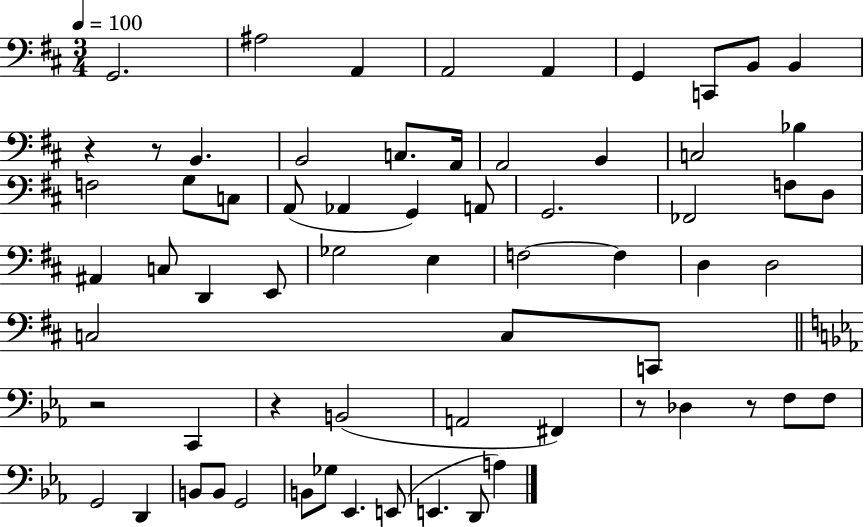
X:1
T:
M:3/4
L:1/8
Q:1/4=100
K:D clef=bass
G,,6 | ^A,4 =A,,2 | A,,4 A,,2 | G,,2 =C,, B,, B,,2 |
z2 z B,,3 | B,,4 =C,3/2 A,,/2 | A,,4 B,,2 | =C,4 _B,2 |
=F,4 G, =C, | (A,, _A,,2 G,,2) =A,, | G,,6 | _F,,4 =F, D, |
^A,,2 =C, D,,2 E,, | _G,4 E,2 | =F,4- =F,2 | D,2 D,4 |
=C,4 =C, =C,, ||
K:Eb clef=bass
z4 C,,2 | z2 (=B,,4 | =A,,4 ^F,,2) | z _D,2 z F, F, |
G,,4 D,,2 | =B,, =B,, G,,4 | =B,, _G, E,,3 (=E,, | =E,,3 D,, =A,2) |]